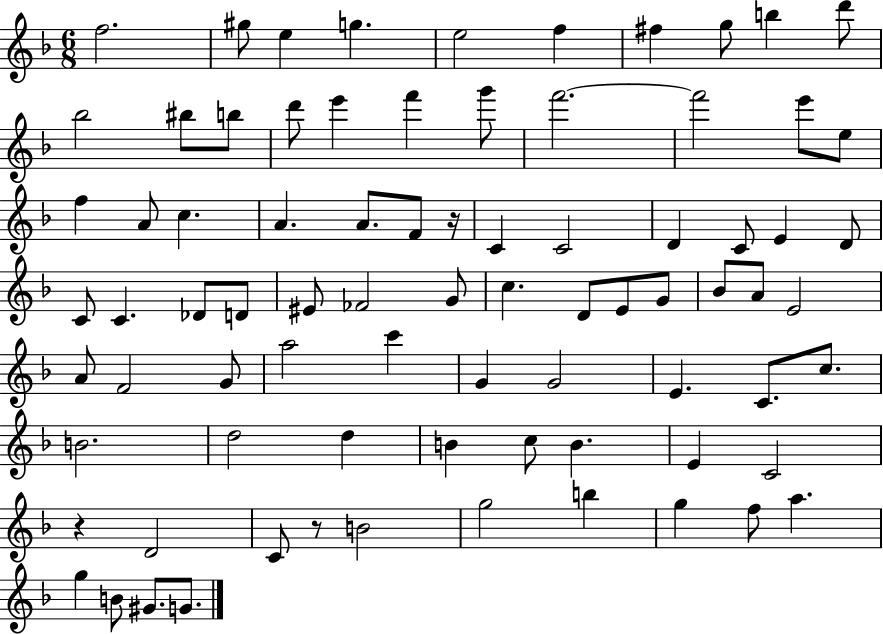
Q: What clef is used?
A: treble